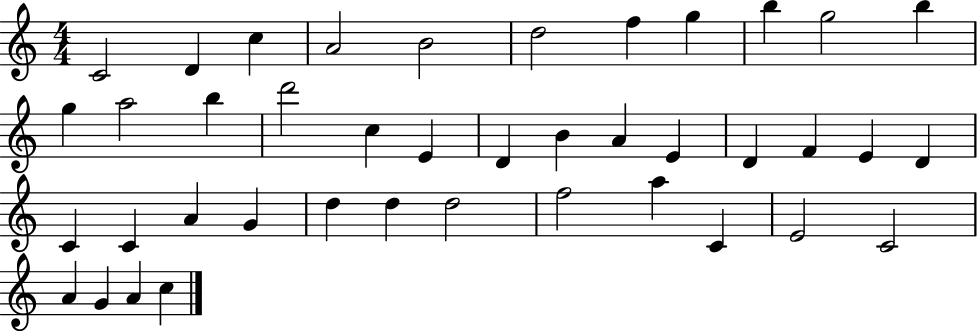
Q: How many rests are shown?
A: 0